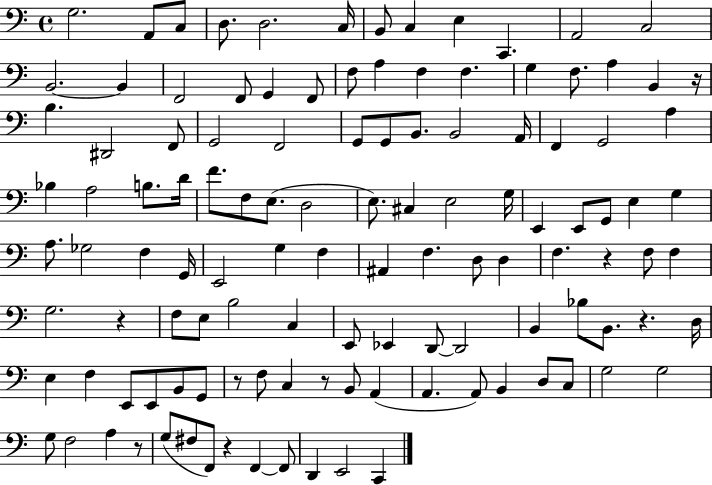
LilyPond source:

{
  \clef bass
  \time 4/4
  \defaultTimeSignature
  \key c \major
  g2. a,8 c8 | d8. d2. c16 | b,8 c4 e4 c,4. | a,2 c2 | \break b,2.~ b,4 | f,2 f,8 g,4 f,8 | f8 a4 f4 f4. | g4 f8. a4 b,4 r16 | \break b4. dis,2 f,8 | g,2 f,2 | g,8 g,8 b,8. b,2 a,16 | f,4 g,2 a4 | \break bes4 a2 b8. d'16 | f'8. f8 e8.( d2 | e8.) cis4 e2 g16 | e,4 e,8 g,8 e4 g4 | \break a8. ges2 f4 g,16 | e,2 g4 f4 | ais,4 f4. d8 d4 | f4. r4 f8 f4 | \break g2. r4 | f8 e8 b2 c4 | e,8 ees,4 d,8~ d,2 | b,4 bes8 b,8. r4. d16 | \break e4 f4 e,8 e,8 b,8 g,8 | r8 f8 c4 r8 b,8 a,4( | a,4. a,8) b,4 d8 c8 | g2 g2 | \break g8 f2 a4 r8 | g8( fis8 f,8) r4 f,4~ f,8 | d,4 e,2 c,4 | \bar "|."
}